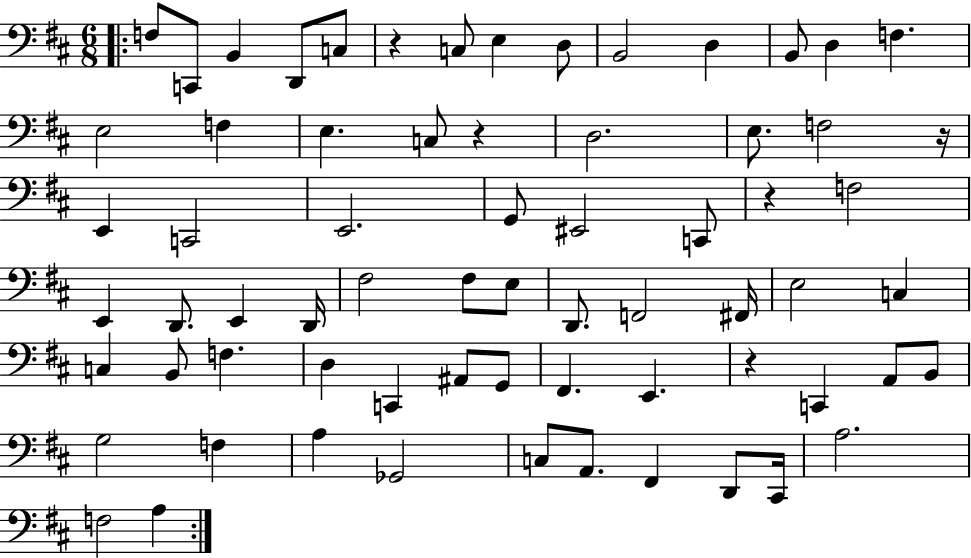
F3/e C2/e B2/q D2/e C3/e R/q C3/e E3/q D3/e B2/h D3/q B2/e D3/q F3/q. E3/h F3/q E3/q. C3/e R/q D3/h. E3/e. F3/h R/s E2/q C2/h E2/h. G2/e E#2/h C2/e R/q F3/h E2/q D2/e. E2/q D2/s F#3/h F#3/e E3/e D2/e. F2/h F#2/s E3/h C3/q C3/q B2/e F3/q. D3/q C2/q A#2/e G2/e F#2/q. E2/q. R/q C2/q A2/e B2/e G3/h F3/q A3/q Gb2/h C3/e A2/e. F#2/q D2/e C#2/s A3/h. F3/h A3/q